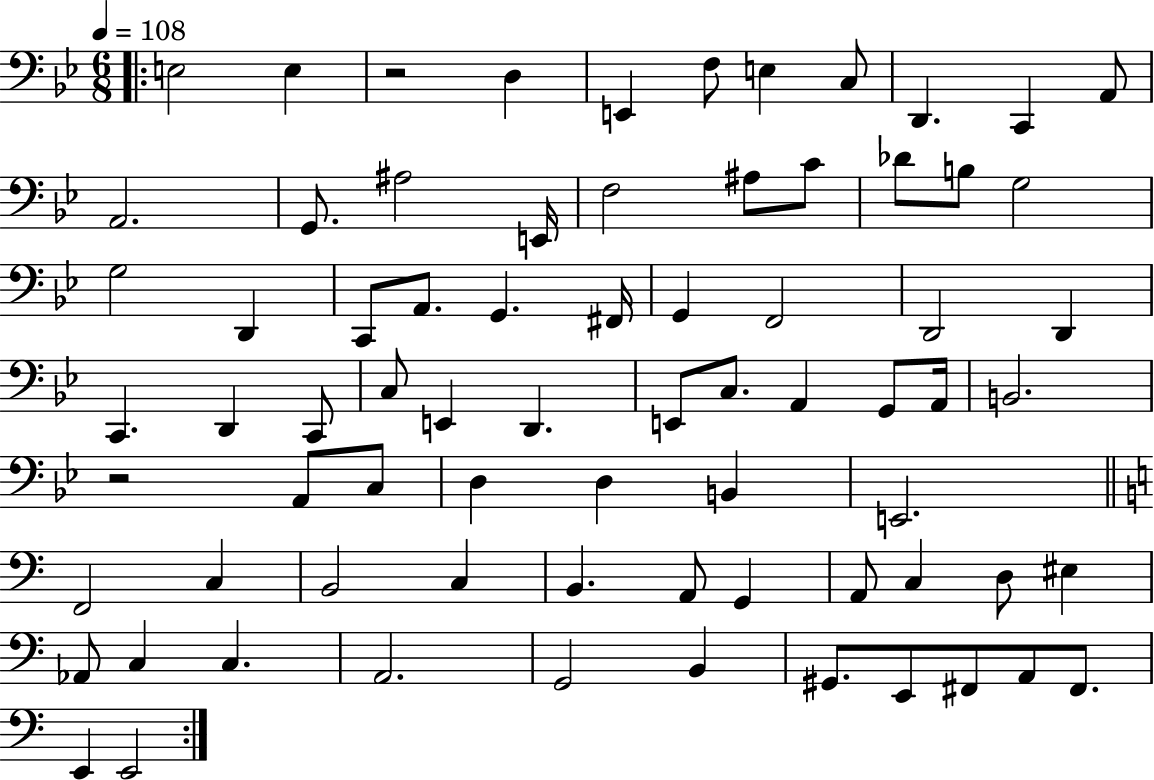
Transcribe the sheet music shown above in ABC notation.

X:1
T:
M:6/8
L:1/8
Q:1/4=108
K:Bb clef=bass
|: =E,4 =E,2 | z4 D,2 | =E,,2 F, =E,2 C, | D,,3 C,,2 A,, |
A,,6 | G,,3/2 ^A,4 =E,,/2 | F,4 ^A, C | _D =B, G,4 |
G,4 D,,2 | C,, A,,3/2 G,,3 ^F,,/2 | G,,2 F,,4 | D,,4 D,,2 |
C,,3 D,,2 C,, | C, =E,,2 D,,3 | =E,, C,3/2 A,,2 G,, A,,/2 | =B,,6 |
z4 A,, C, | D,2 D,2 =B,,2 | =E,,6 ||
K:C clef=bass
F,,4 C,2 | B,,4 C,2 | B,,3 A,, G,,2 | A,, C,2 D, ^E,2 |
_A,, C,2 C,3 | A,,6 | G,,4 B,,2 | ^G,,3/2 E,, ^F,, A,, ^F,,3/2 |
E,,2 E,,4 :|